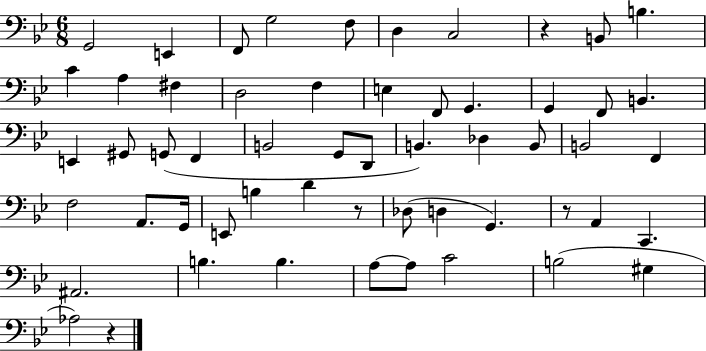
X:1
T:
M:6/8
L:1/8
K:Bb clef=bass
G,,4 =E,,2 | F,, G,4 F, | D,2 C,4 | z2 =B,, =B,3 |
C2 A,2 ^F,2 | D,4 F,2 | =E,2 F,, G,,3 | G,,2 F,, =B,,3 |
=E,,2 ^G,, (=G,, F,,2 | =B,,4 G,, D,, | =B,,3) _D,2 =B,, | =B,,4 F,,2 |
F,4 A,,3/2 G,,/2 | =E,, =B,2 D2 z | (_D, =D,2 G,,3) | z A,,2 C,,3 |
^A,,6 | =B,3 =B,3 | A,- A, C4 | (=B,4 ^G,2 |
_A,4) z2 |]